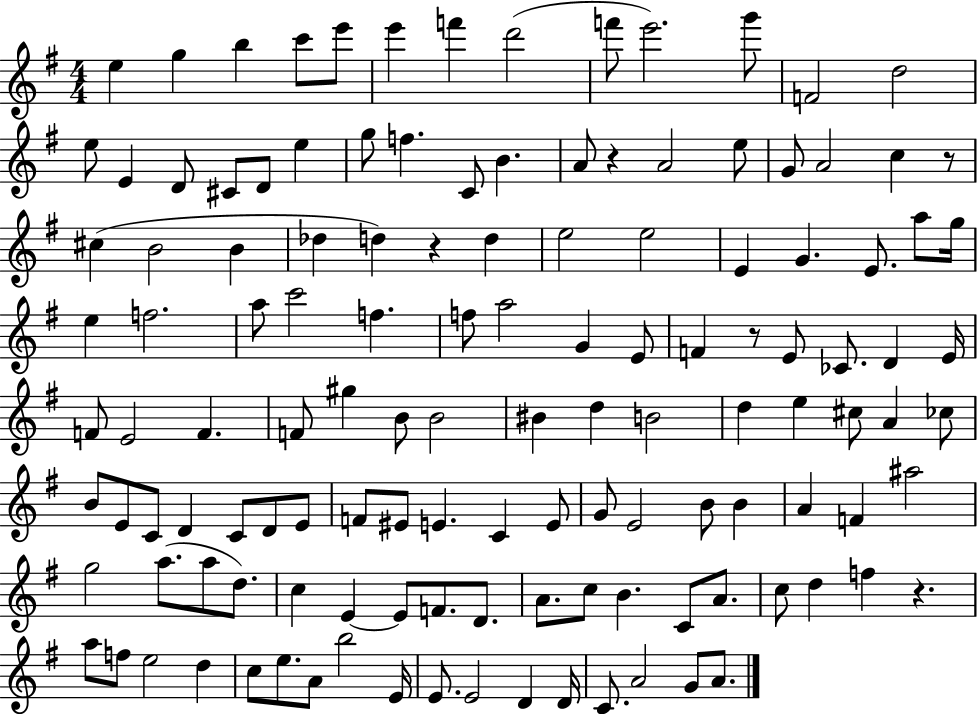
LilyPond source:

{
  \clef treble
  \numericTimeSignature
  \time 4/4
  \key g \major
  e''4 g''4 b''4 c'''8 e'''8 | e'''4 f'''4 d'''2( | f'''8 e'''2.) g'''8 | f'2 d''2 | \break e''8 e'4 d'8 cis'8 d'8 e''4 | g''8 f''4. c'8 b'4. | a'8 r4 a'2 e''8 | g'8 a'2 c''4 r8 | \break cis''4( b'2 b'4 | des''4 d''4) r4 d''4 | e''2 e''2 | e'4 g'4. e'8. a''8 g''16 | \break e''4 f''2. | a''8 c'''2 f''4. | f''8 a''2 g'4 e'8 | f'4 r8 e'8 ces'8. d'4 e'16 | \break f'8 e'2 f'4. | f'8 gis''4 b'8 b'2 | bis'4 d''4 b'2 | d''4 e''4 cis''8 a'4 ces''8 | \break b'8 e'8 c'8 d'4 c'8 d'8 e'8 | f'8 eis'8 e'4. c'4 e'8 | g'8 e'2 b'8 b'4 | a'4 f'4 ais''2 | \break g''2 a''8.( a''8 d''8.) | c''4 e'4~ e'8 f'8. d'8. | a'8. c''8 b'4. c'8 a'8. | c''8 d''4 f''4 r4. | \break a''8 f''8 e''2 d''4 | c''8 e''8. a'8 b''2 e'16 | e'8. e'2 d'4 d'16 | c'8. a'2 g'8 a'8. | \break \bar "|."
}